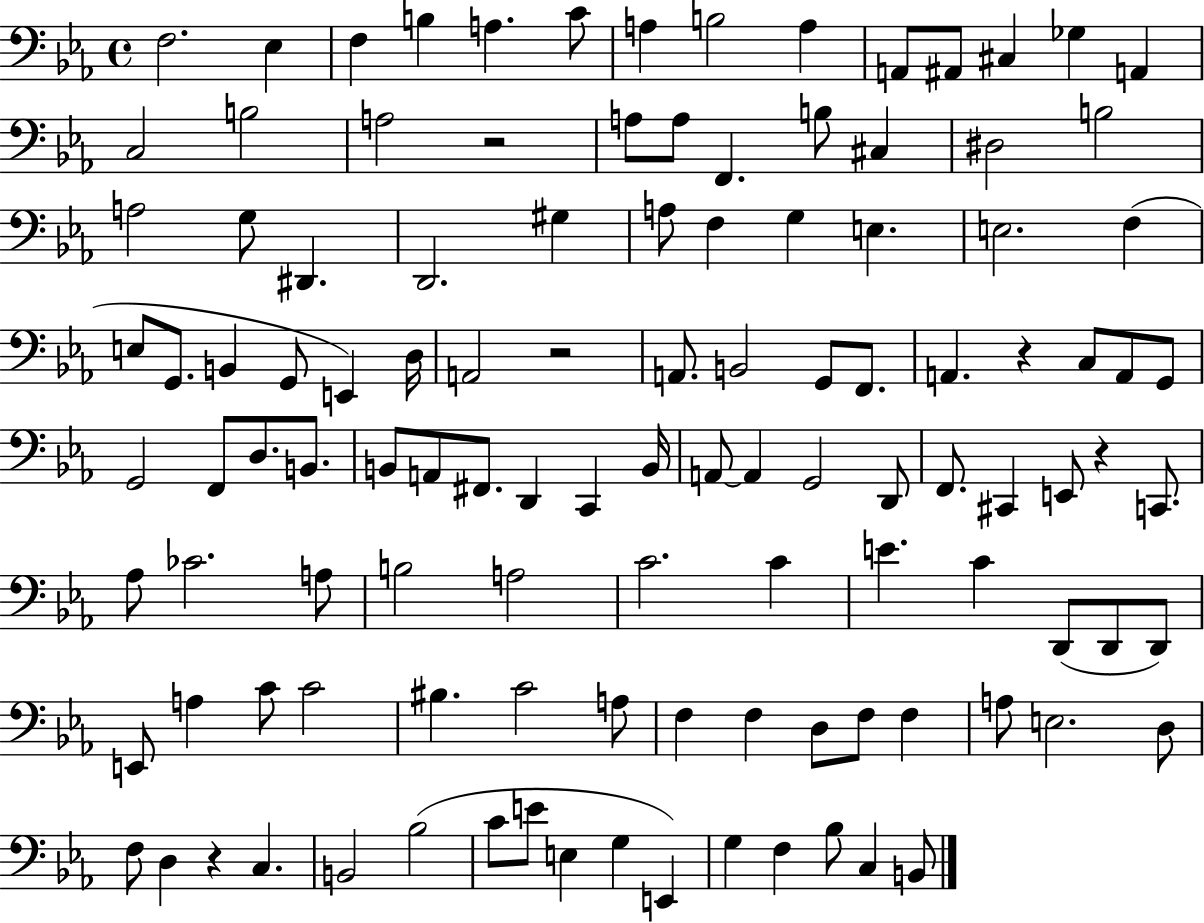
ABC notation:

X:1
T:
M:C
L:1/8
K:Eb clef=bass
F,6 E,2 | F,2 =B,2 =A,3 C | =A,2 =B,4 =A,2 | =A,, ^A,, ^C,2 _G,2 =A,,2 |
C,4 =B,4 | =A,4 z4 | =A, =A, F,,3 =B, ^C,2 | ^D,4 =B,4 |
=A,4 G, ^D,,3 | D,,6 ^G,2 | =A, F,2 G,2 =E,3 | =E,6 (F,2 |
=E, G,,3/2 =B,,2 G,, =E,,2) D,/2 | =A,,4 z4 | =A,,3/2 =B,,4 G,, F,,3/2 | =A,,3 z2 C, =A,, G,, |
G,,4 F,, D,3/2 =B,,3/2 | =B,, =A,, ^F,,3/2 D,,2 C,,2 =B,,/2 | =A,,- =A,,2 G,,4 D,, | F,,3/2 ^C,,2 =E,, z2 =C,,3/2 |
A, _C6 =A, | =B,4 =A,4 | C6 C2 | =E3 C2 (D,, D,, D,,) |
=E,, =A,2 C C4 | ^B,3 C4 =A, | F,2 F,2 D, F, F,2 | =A, =E,6 D, |
F, D,2 z2 C,3 | =B,,4 (_B,4 | C =E =E,2 G,2 =E,,2) | G,2 F,2 B, C,2 =B,, |]